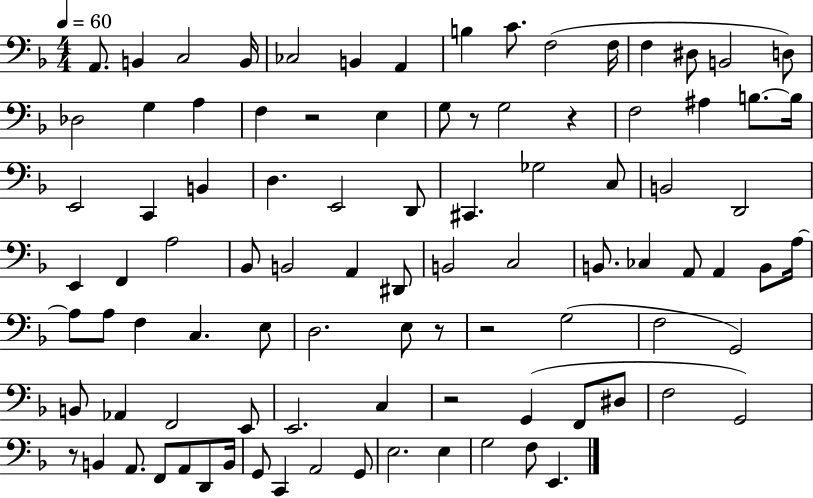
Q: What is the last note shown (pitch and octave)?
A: E2